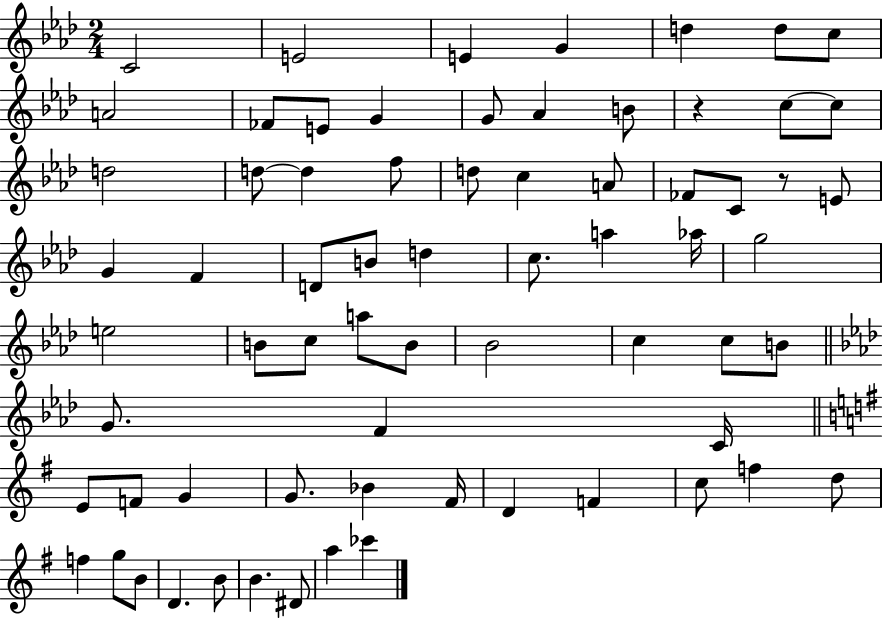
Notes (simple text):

C4/h E4/h E4/q G4/q D5/q D5/e C5/e A4/h Fb4/e E4/e G4/q G4/e Ab4/q B4/e R/q C5/e C5/e D5/h D5/e D5/q F5/e D5/e C5/q A4/e Fb4/e C4/e R/e E4/e G4/q F4/q D4/e B4/e D5/q C5/e. A5/q Ab5/s G5/h E5/h B4/e C5/e A5/e B4/e Bb4/h C5/q C5/e B4/e G4/e. F4/q C4/s E4/e F4/e G4/q G4/e. Bb4/q F#4/s D4/q F4/q C5/e F5/q D5/e F5/q G5/e B4/e D4/q. B4/e B4/q. D#4/e A5/q Cb6/q